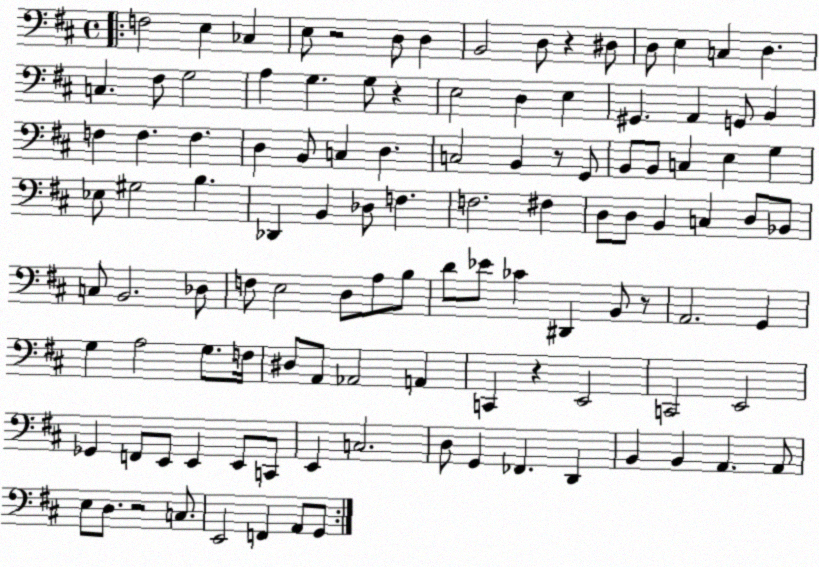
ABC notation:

X:1
T:
M:C
L:1/8
K:D clef=bass
|: =F,4 E,2 _C,2 | E, z4 D, D,2 | B,,4 D, z2 ^D, | D, E,2 =C,2 D,3 |
=C,3 F, G,4 | A,2 G,3 G, z2 | E,4 D,2 E,2 | ^G,,3 A,,2 =G,, B,,2 |
=F,2 =F,3 =F,3 | D,2 B,, =C,2 D,3 | =C,4 B,,2 z G,, | B,, B,, =C,2 E,2 G,2 |
_E, ^G,4 B,3 | _D,,2 B,,2 _D, =F,3 | =F,6 ^F,2 | D, D, B,,2 =C,2 D, _B,, |
=C, B,,6 _D, | =F, E,4 D, A, B, | D _E _C2 ^D,,2 B,, z | A,,6 G,,2 |
G,2 A,4 G,3/2 =F,/2 | ^D, A,, _A,,4 =A,,2 | =C,,2 z2 E,,4 | =C,,4 E,,4 |
_G,,2 =F,, E,, E,,2 E,, =C,, | E,,2 =C,6 | D, G,,2 _F,,3 D,,2 | B,,2 B,,2 A,,3 A,, |
E, D,3/2 z4 =C,3/2 | E,,4 =F,,2 A,, G,, :|